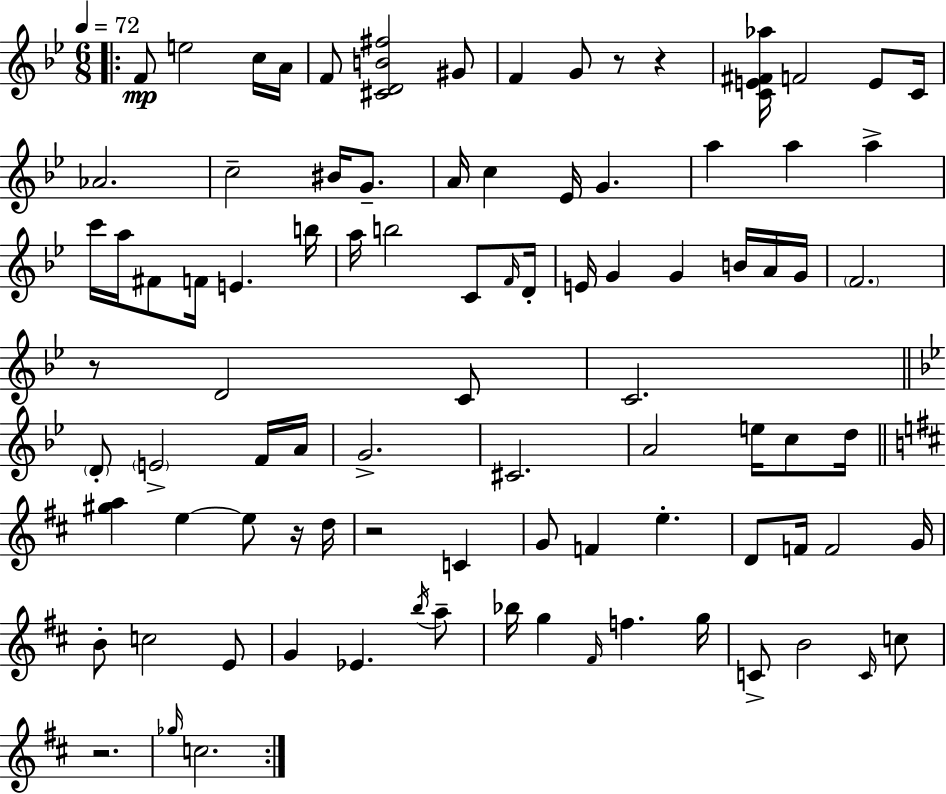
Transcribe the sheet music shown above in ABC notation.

X:1
T:
M:6/8
L:1/8
Q:1/4=72
K:Gm
|: !mp!F =e4 c/2 A/2 | F [^CD=B^f]4 ^G | F2 G z z2 | [C=E^F_a]/2 =F4 =E C/2 |
_A6 | !tenuto!c4 ^B/2 !tenuto!G3/2 | A/2 c2 E/2 G3 | a2 a2 !accent!a2 |
c'/2 a/2 ^F =F/2 =E3 =b/2 | a/2 =b4 C {F/2} .D/2 | =E/2 G2 G2 =B/2 A/2 G/2 | F6 |
z D4 C | C6 ||
K:Gm
.D !accent!=E4 F/2 A/2 | !accent!G6 | ^C6 | A4 =e/2 c d/2 ||
K:D
[^ga]2 e2- e z/2 d/2 | z4 =C2 | G =F2 .e3 | D =F/2 =F4 G/2 |
.B =c4 E | G2 _E3 {/b/2} !tenuto!a | _b/2 g2 {F/2} =f3 g/2 | !accent!=C B4 {=C/2} =c |
z6 | {_g/2} =c6 :|